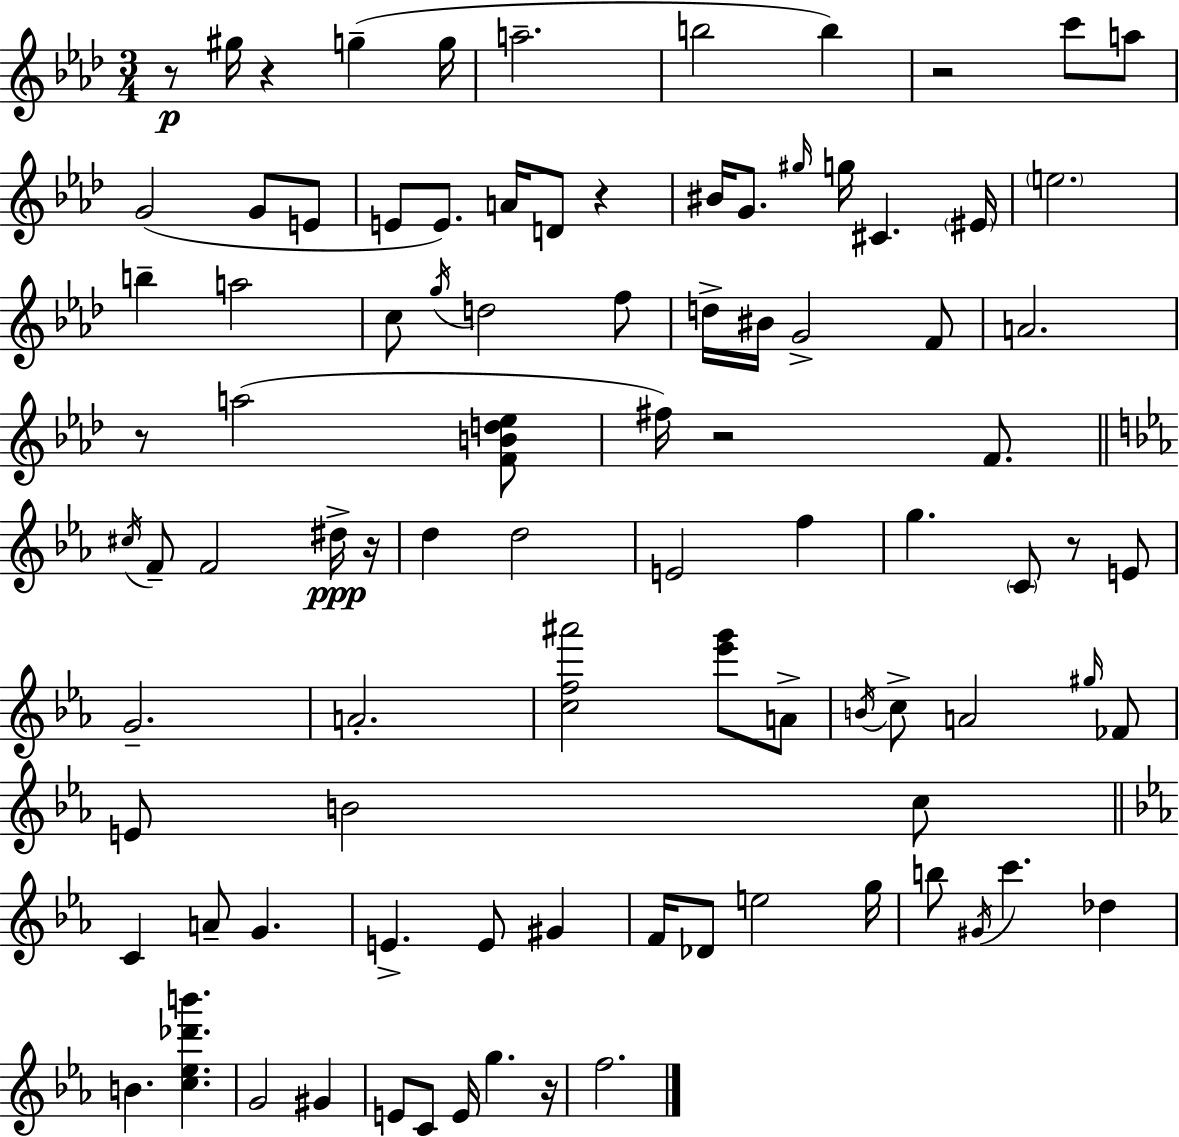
X:1
T:
M:3/4
L:1/8
K:Ab
!p!z ^g/2 z2 (!tenuto!=g2 =g/2 | !tenuto!=a6 | =b4 =b2) | z4 c' =a |
(G4 G =E | =E =E3/2) =A/2 =D z2 | ^B/2 G3/2 {^g/2} =g/2 ^C3 ^E/2 | =e6 |
!tenuto!=b2 =a4 | c {/g/2} =d4 f | !accent!=d/2 ^B/2 !accent!G4 F | =A6 |
z (=a4 [F=B=de] | ^f/2) z4 =F3/2 ||
K:Cm
{/^c/2} !tenuto!F F4 !ppp!!accent!^d/2 z/2 | d2 d4 | =E4 f2 | g3 C z =E |
!tenuto!G6 | .=A6 | [cf^a']4 [e'g'] !accent!=A | {/=B/2} !accent!c =A4 {^g/2} _F |
=E =B4 c ||
K:Cm
C2 !tenuto!=A G3 | !accent!=E3 =E ^G2 | F/2 _D =e4 g/2 | =b {/^G/2} c'3 _d2 |
=B3 [ce_d'=b']3 | G4 ^G2 | =E C =E/2 g3 z/2 | f6 |]